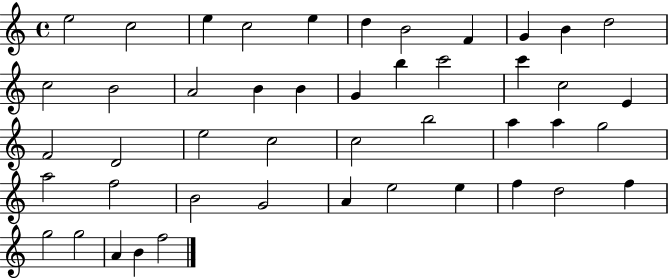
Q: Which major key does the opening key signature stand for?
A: C major